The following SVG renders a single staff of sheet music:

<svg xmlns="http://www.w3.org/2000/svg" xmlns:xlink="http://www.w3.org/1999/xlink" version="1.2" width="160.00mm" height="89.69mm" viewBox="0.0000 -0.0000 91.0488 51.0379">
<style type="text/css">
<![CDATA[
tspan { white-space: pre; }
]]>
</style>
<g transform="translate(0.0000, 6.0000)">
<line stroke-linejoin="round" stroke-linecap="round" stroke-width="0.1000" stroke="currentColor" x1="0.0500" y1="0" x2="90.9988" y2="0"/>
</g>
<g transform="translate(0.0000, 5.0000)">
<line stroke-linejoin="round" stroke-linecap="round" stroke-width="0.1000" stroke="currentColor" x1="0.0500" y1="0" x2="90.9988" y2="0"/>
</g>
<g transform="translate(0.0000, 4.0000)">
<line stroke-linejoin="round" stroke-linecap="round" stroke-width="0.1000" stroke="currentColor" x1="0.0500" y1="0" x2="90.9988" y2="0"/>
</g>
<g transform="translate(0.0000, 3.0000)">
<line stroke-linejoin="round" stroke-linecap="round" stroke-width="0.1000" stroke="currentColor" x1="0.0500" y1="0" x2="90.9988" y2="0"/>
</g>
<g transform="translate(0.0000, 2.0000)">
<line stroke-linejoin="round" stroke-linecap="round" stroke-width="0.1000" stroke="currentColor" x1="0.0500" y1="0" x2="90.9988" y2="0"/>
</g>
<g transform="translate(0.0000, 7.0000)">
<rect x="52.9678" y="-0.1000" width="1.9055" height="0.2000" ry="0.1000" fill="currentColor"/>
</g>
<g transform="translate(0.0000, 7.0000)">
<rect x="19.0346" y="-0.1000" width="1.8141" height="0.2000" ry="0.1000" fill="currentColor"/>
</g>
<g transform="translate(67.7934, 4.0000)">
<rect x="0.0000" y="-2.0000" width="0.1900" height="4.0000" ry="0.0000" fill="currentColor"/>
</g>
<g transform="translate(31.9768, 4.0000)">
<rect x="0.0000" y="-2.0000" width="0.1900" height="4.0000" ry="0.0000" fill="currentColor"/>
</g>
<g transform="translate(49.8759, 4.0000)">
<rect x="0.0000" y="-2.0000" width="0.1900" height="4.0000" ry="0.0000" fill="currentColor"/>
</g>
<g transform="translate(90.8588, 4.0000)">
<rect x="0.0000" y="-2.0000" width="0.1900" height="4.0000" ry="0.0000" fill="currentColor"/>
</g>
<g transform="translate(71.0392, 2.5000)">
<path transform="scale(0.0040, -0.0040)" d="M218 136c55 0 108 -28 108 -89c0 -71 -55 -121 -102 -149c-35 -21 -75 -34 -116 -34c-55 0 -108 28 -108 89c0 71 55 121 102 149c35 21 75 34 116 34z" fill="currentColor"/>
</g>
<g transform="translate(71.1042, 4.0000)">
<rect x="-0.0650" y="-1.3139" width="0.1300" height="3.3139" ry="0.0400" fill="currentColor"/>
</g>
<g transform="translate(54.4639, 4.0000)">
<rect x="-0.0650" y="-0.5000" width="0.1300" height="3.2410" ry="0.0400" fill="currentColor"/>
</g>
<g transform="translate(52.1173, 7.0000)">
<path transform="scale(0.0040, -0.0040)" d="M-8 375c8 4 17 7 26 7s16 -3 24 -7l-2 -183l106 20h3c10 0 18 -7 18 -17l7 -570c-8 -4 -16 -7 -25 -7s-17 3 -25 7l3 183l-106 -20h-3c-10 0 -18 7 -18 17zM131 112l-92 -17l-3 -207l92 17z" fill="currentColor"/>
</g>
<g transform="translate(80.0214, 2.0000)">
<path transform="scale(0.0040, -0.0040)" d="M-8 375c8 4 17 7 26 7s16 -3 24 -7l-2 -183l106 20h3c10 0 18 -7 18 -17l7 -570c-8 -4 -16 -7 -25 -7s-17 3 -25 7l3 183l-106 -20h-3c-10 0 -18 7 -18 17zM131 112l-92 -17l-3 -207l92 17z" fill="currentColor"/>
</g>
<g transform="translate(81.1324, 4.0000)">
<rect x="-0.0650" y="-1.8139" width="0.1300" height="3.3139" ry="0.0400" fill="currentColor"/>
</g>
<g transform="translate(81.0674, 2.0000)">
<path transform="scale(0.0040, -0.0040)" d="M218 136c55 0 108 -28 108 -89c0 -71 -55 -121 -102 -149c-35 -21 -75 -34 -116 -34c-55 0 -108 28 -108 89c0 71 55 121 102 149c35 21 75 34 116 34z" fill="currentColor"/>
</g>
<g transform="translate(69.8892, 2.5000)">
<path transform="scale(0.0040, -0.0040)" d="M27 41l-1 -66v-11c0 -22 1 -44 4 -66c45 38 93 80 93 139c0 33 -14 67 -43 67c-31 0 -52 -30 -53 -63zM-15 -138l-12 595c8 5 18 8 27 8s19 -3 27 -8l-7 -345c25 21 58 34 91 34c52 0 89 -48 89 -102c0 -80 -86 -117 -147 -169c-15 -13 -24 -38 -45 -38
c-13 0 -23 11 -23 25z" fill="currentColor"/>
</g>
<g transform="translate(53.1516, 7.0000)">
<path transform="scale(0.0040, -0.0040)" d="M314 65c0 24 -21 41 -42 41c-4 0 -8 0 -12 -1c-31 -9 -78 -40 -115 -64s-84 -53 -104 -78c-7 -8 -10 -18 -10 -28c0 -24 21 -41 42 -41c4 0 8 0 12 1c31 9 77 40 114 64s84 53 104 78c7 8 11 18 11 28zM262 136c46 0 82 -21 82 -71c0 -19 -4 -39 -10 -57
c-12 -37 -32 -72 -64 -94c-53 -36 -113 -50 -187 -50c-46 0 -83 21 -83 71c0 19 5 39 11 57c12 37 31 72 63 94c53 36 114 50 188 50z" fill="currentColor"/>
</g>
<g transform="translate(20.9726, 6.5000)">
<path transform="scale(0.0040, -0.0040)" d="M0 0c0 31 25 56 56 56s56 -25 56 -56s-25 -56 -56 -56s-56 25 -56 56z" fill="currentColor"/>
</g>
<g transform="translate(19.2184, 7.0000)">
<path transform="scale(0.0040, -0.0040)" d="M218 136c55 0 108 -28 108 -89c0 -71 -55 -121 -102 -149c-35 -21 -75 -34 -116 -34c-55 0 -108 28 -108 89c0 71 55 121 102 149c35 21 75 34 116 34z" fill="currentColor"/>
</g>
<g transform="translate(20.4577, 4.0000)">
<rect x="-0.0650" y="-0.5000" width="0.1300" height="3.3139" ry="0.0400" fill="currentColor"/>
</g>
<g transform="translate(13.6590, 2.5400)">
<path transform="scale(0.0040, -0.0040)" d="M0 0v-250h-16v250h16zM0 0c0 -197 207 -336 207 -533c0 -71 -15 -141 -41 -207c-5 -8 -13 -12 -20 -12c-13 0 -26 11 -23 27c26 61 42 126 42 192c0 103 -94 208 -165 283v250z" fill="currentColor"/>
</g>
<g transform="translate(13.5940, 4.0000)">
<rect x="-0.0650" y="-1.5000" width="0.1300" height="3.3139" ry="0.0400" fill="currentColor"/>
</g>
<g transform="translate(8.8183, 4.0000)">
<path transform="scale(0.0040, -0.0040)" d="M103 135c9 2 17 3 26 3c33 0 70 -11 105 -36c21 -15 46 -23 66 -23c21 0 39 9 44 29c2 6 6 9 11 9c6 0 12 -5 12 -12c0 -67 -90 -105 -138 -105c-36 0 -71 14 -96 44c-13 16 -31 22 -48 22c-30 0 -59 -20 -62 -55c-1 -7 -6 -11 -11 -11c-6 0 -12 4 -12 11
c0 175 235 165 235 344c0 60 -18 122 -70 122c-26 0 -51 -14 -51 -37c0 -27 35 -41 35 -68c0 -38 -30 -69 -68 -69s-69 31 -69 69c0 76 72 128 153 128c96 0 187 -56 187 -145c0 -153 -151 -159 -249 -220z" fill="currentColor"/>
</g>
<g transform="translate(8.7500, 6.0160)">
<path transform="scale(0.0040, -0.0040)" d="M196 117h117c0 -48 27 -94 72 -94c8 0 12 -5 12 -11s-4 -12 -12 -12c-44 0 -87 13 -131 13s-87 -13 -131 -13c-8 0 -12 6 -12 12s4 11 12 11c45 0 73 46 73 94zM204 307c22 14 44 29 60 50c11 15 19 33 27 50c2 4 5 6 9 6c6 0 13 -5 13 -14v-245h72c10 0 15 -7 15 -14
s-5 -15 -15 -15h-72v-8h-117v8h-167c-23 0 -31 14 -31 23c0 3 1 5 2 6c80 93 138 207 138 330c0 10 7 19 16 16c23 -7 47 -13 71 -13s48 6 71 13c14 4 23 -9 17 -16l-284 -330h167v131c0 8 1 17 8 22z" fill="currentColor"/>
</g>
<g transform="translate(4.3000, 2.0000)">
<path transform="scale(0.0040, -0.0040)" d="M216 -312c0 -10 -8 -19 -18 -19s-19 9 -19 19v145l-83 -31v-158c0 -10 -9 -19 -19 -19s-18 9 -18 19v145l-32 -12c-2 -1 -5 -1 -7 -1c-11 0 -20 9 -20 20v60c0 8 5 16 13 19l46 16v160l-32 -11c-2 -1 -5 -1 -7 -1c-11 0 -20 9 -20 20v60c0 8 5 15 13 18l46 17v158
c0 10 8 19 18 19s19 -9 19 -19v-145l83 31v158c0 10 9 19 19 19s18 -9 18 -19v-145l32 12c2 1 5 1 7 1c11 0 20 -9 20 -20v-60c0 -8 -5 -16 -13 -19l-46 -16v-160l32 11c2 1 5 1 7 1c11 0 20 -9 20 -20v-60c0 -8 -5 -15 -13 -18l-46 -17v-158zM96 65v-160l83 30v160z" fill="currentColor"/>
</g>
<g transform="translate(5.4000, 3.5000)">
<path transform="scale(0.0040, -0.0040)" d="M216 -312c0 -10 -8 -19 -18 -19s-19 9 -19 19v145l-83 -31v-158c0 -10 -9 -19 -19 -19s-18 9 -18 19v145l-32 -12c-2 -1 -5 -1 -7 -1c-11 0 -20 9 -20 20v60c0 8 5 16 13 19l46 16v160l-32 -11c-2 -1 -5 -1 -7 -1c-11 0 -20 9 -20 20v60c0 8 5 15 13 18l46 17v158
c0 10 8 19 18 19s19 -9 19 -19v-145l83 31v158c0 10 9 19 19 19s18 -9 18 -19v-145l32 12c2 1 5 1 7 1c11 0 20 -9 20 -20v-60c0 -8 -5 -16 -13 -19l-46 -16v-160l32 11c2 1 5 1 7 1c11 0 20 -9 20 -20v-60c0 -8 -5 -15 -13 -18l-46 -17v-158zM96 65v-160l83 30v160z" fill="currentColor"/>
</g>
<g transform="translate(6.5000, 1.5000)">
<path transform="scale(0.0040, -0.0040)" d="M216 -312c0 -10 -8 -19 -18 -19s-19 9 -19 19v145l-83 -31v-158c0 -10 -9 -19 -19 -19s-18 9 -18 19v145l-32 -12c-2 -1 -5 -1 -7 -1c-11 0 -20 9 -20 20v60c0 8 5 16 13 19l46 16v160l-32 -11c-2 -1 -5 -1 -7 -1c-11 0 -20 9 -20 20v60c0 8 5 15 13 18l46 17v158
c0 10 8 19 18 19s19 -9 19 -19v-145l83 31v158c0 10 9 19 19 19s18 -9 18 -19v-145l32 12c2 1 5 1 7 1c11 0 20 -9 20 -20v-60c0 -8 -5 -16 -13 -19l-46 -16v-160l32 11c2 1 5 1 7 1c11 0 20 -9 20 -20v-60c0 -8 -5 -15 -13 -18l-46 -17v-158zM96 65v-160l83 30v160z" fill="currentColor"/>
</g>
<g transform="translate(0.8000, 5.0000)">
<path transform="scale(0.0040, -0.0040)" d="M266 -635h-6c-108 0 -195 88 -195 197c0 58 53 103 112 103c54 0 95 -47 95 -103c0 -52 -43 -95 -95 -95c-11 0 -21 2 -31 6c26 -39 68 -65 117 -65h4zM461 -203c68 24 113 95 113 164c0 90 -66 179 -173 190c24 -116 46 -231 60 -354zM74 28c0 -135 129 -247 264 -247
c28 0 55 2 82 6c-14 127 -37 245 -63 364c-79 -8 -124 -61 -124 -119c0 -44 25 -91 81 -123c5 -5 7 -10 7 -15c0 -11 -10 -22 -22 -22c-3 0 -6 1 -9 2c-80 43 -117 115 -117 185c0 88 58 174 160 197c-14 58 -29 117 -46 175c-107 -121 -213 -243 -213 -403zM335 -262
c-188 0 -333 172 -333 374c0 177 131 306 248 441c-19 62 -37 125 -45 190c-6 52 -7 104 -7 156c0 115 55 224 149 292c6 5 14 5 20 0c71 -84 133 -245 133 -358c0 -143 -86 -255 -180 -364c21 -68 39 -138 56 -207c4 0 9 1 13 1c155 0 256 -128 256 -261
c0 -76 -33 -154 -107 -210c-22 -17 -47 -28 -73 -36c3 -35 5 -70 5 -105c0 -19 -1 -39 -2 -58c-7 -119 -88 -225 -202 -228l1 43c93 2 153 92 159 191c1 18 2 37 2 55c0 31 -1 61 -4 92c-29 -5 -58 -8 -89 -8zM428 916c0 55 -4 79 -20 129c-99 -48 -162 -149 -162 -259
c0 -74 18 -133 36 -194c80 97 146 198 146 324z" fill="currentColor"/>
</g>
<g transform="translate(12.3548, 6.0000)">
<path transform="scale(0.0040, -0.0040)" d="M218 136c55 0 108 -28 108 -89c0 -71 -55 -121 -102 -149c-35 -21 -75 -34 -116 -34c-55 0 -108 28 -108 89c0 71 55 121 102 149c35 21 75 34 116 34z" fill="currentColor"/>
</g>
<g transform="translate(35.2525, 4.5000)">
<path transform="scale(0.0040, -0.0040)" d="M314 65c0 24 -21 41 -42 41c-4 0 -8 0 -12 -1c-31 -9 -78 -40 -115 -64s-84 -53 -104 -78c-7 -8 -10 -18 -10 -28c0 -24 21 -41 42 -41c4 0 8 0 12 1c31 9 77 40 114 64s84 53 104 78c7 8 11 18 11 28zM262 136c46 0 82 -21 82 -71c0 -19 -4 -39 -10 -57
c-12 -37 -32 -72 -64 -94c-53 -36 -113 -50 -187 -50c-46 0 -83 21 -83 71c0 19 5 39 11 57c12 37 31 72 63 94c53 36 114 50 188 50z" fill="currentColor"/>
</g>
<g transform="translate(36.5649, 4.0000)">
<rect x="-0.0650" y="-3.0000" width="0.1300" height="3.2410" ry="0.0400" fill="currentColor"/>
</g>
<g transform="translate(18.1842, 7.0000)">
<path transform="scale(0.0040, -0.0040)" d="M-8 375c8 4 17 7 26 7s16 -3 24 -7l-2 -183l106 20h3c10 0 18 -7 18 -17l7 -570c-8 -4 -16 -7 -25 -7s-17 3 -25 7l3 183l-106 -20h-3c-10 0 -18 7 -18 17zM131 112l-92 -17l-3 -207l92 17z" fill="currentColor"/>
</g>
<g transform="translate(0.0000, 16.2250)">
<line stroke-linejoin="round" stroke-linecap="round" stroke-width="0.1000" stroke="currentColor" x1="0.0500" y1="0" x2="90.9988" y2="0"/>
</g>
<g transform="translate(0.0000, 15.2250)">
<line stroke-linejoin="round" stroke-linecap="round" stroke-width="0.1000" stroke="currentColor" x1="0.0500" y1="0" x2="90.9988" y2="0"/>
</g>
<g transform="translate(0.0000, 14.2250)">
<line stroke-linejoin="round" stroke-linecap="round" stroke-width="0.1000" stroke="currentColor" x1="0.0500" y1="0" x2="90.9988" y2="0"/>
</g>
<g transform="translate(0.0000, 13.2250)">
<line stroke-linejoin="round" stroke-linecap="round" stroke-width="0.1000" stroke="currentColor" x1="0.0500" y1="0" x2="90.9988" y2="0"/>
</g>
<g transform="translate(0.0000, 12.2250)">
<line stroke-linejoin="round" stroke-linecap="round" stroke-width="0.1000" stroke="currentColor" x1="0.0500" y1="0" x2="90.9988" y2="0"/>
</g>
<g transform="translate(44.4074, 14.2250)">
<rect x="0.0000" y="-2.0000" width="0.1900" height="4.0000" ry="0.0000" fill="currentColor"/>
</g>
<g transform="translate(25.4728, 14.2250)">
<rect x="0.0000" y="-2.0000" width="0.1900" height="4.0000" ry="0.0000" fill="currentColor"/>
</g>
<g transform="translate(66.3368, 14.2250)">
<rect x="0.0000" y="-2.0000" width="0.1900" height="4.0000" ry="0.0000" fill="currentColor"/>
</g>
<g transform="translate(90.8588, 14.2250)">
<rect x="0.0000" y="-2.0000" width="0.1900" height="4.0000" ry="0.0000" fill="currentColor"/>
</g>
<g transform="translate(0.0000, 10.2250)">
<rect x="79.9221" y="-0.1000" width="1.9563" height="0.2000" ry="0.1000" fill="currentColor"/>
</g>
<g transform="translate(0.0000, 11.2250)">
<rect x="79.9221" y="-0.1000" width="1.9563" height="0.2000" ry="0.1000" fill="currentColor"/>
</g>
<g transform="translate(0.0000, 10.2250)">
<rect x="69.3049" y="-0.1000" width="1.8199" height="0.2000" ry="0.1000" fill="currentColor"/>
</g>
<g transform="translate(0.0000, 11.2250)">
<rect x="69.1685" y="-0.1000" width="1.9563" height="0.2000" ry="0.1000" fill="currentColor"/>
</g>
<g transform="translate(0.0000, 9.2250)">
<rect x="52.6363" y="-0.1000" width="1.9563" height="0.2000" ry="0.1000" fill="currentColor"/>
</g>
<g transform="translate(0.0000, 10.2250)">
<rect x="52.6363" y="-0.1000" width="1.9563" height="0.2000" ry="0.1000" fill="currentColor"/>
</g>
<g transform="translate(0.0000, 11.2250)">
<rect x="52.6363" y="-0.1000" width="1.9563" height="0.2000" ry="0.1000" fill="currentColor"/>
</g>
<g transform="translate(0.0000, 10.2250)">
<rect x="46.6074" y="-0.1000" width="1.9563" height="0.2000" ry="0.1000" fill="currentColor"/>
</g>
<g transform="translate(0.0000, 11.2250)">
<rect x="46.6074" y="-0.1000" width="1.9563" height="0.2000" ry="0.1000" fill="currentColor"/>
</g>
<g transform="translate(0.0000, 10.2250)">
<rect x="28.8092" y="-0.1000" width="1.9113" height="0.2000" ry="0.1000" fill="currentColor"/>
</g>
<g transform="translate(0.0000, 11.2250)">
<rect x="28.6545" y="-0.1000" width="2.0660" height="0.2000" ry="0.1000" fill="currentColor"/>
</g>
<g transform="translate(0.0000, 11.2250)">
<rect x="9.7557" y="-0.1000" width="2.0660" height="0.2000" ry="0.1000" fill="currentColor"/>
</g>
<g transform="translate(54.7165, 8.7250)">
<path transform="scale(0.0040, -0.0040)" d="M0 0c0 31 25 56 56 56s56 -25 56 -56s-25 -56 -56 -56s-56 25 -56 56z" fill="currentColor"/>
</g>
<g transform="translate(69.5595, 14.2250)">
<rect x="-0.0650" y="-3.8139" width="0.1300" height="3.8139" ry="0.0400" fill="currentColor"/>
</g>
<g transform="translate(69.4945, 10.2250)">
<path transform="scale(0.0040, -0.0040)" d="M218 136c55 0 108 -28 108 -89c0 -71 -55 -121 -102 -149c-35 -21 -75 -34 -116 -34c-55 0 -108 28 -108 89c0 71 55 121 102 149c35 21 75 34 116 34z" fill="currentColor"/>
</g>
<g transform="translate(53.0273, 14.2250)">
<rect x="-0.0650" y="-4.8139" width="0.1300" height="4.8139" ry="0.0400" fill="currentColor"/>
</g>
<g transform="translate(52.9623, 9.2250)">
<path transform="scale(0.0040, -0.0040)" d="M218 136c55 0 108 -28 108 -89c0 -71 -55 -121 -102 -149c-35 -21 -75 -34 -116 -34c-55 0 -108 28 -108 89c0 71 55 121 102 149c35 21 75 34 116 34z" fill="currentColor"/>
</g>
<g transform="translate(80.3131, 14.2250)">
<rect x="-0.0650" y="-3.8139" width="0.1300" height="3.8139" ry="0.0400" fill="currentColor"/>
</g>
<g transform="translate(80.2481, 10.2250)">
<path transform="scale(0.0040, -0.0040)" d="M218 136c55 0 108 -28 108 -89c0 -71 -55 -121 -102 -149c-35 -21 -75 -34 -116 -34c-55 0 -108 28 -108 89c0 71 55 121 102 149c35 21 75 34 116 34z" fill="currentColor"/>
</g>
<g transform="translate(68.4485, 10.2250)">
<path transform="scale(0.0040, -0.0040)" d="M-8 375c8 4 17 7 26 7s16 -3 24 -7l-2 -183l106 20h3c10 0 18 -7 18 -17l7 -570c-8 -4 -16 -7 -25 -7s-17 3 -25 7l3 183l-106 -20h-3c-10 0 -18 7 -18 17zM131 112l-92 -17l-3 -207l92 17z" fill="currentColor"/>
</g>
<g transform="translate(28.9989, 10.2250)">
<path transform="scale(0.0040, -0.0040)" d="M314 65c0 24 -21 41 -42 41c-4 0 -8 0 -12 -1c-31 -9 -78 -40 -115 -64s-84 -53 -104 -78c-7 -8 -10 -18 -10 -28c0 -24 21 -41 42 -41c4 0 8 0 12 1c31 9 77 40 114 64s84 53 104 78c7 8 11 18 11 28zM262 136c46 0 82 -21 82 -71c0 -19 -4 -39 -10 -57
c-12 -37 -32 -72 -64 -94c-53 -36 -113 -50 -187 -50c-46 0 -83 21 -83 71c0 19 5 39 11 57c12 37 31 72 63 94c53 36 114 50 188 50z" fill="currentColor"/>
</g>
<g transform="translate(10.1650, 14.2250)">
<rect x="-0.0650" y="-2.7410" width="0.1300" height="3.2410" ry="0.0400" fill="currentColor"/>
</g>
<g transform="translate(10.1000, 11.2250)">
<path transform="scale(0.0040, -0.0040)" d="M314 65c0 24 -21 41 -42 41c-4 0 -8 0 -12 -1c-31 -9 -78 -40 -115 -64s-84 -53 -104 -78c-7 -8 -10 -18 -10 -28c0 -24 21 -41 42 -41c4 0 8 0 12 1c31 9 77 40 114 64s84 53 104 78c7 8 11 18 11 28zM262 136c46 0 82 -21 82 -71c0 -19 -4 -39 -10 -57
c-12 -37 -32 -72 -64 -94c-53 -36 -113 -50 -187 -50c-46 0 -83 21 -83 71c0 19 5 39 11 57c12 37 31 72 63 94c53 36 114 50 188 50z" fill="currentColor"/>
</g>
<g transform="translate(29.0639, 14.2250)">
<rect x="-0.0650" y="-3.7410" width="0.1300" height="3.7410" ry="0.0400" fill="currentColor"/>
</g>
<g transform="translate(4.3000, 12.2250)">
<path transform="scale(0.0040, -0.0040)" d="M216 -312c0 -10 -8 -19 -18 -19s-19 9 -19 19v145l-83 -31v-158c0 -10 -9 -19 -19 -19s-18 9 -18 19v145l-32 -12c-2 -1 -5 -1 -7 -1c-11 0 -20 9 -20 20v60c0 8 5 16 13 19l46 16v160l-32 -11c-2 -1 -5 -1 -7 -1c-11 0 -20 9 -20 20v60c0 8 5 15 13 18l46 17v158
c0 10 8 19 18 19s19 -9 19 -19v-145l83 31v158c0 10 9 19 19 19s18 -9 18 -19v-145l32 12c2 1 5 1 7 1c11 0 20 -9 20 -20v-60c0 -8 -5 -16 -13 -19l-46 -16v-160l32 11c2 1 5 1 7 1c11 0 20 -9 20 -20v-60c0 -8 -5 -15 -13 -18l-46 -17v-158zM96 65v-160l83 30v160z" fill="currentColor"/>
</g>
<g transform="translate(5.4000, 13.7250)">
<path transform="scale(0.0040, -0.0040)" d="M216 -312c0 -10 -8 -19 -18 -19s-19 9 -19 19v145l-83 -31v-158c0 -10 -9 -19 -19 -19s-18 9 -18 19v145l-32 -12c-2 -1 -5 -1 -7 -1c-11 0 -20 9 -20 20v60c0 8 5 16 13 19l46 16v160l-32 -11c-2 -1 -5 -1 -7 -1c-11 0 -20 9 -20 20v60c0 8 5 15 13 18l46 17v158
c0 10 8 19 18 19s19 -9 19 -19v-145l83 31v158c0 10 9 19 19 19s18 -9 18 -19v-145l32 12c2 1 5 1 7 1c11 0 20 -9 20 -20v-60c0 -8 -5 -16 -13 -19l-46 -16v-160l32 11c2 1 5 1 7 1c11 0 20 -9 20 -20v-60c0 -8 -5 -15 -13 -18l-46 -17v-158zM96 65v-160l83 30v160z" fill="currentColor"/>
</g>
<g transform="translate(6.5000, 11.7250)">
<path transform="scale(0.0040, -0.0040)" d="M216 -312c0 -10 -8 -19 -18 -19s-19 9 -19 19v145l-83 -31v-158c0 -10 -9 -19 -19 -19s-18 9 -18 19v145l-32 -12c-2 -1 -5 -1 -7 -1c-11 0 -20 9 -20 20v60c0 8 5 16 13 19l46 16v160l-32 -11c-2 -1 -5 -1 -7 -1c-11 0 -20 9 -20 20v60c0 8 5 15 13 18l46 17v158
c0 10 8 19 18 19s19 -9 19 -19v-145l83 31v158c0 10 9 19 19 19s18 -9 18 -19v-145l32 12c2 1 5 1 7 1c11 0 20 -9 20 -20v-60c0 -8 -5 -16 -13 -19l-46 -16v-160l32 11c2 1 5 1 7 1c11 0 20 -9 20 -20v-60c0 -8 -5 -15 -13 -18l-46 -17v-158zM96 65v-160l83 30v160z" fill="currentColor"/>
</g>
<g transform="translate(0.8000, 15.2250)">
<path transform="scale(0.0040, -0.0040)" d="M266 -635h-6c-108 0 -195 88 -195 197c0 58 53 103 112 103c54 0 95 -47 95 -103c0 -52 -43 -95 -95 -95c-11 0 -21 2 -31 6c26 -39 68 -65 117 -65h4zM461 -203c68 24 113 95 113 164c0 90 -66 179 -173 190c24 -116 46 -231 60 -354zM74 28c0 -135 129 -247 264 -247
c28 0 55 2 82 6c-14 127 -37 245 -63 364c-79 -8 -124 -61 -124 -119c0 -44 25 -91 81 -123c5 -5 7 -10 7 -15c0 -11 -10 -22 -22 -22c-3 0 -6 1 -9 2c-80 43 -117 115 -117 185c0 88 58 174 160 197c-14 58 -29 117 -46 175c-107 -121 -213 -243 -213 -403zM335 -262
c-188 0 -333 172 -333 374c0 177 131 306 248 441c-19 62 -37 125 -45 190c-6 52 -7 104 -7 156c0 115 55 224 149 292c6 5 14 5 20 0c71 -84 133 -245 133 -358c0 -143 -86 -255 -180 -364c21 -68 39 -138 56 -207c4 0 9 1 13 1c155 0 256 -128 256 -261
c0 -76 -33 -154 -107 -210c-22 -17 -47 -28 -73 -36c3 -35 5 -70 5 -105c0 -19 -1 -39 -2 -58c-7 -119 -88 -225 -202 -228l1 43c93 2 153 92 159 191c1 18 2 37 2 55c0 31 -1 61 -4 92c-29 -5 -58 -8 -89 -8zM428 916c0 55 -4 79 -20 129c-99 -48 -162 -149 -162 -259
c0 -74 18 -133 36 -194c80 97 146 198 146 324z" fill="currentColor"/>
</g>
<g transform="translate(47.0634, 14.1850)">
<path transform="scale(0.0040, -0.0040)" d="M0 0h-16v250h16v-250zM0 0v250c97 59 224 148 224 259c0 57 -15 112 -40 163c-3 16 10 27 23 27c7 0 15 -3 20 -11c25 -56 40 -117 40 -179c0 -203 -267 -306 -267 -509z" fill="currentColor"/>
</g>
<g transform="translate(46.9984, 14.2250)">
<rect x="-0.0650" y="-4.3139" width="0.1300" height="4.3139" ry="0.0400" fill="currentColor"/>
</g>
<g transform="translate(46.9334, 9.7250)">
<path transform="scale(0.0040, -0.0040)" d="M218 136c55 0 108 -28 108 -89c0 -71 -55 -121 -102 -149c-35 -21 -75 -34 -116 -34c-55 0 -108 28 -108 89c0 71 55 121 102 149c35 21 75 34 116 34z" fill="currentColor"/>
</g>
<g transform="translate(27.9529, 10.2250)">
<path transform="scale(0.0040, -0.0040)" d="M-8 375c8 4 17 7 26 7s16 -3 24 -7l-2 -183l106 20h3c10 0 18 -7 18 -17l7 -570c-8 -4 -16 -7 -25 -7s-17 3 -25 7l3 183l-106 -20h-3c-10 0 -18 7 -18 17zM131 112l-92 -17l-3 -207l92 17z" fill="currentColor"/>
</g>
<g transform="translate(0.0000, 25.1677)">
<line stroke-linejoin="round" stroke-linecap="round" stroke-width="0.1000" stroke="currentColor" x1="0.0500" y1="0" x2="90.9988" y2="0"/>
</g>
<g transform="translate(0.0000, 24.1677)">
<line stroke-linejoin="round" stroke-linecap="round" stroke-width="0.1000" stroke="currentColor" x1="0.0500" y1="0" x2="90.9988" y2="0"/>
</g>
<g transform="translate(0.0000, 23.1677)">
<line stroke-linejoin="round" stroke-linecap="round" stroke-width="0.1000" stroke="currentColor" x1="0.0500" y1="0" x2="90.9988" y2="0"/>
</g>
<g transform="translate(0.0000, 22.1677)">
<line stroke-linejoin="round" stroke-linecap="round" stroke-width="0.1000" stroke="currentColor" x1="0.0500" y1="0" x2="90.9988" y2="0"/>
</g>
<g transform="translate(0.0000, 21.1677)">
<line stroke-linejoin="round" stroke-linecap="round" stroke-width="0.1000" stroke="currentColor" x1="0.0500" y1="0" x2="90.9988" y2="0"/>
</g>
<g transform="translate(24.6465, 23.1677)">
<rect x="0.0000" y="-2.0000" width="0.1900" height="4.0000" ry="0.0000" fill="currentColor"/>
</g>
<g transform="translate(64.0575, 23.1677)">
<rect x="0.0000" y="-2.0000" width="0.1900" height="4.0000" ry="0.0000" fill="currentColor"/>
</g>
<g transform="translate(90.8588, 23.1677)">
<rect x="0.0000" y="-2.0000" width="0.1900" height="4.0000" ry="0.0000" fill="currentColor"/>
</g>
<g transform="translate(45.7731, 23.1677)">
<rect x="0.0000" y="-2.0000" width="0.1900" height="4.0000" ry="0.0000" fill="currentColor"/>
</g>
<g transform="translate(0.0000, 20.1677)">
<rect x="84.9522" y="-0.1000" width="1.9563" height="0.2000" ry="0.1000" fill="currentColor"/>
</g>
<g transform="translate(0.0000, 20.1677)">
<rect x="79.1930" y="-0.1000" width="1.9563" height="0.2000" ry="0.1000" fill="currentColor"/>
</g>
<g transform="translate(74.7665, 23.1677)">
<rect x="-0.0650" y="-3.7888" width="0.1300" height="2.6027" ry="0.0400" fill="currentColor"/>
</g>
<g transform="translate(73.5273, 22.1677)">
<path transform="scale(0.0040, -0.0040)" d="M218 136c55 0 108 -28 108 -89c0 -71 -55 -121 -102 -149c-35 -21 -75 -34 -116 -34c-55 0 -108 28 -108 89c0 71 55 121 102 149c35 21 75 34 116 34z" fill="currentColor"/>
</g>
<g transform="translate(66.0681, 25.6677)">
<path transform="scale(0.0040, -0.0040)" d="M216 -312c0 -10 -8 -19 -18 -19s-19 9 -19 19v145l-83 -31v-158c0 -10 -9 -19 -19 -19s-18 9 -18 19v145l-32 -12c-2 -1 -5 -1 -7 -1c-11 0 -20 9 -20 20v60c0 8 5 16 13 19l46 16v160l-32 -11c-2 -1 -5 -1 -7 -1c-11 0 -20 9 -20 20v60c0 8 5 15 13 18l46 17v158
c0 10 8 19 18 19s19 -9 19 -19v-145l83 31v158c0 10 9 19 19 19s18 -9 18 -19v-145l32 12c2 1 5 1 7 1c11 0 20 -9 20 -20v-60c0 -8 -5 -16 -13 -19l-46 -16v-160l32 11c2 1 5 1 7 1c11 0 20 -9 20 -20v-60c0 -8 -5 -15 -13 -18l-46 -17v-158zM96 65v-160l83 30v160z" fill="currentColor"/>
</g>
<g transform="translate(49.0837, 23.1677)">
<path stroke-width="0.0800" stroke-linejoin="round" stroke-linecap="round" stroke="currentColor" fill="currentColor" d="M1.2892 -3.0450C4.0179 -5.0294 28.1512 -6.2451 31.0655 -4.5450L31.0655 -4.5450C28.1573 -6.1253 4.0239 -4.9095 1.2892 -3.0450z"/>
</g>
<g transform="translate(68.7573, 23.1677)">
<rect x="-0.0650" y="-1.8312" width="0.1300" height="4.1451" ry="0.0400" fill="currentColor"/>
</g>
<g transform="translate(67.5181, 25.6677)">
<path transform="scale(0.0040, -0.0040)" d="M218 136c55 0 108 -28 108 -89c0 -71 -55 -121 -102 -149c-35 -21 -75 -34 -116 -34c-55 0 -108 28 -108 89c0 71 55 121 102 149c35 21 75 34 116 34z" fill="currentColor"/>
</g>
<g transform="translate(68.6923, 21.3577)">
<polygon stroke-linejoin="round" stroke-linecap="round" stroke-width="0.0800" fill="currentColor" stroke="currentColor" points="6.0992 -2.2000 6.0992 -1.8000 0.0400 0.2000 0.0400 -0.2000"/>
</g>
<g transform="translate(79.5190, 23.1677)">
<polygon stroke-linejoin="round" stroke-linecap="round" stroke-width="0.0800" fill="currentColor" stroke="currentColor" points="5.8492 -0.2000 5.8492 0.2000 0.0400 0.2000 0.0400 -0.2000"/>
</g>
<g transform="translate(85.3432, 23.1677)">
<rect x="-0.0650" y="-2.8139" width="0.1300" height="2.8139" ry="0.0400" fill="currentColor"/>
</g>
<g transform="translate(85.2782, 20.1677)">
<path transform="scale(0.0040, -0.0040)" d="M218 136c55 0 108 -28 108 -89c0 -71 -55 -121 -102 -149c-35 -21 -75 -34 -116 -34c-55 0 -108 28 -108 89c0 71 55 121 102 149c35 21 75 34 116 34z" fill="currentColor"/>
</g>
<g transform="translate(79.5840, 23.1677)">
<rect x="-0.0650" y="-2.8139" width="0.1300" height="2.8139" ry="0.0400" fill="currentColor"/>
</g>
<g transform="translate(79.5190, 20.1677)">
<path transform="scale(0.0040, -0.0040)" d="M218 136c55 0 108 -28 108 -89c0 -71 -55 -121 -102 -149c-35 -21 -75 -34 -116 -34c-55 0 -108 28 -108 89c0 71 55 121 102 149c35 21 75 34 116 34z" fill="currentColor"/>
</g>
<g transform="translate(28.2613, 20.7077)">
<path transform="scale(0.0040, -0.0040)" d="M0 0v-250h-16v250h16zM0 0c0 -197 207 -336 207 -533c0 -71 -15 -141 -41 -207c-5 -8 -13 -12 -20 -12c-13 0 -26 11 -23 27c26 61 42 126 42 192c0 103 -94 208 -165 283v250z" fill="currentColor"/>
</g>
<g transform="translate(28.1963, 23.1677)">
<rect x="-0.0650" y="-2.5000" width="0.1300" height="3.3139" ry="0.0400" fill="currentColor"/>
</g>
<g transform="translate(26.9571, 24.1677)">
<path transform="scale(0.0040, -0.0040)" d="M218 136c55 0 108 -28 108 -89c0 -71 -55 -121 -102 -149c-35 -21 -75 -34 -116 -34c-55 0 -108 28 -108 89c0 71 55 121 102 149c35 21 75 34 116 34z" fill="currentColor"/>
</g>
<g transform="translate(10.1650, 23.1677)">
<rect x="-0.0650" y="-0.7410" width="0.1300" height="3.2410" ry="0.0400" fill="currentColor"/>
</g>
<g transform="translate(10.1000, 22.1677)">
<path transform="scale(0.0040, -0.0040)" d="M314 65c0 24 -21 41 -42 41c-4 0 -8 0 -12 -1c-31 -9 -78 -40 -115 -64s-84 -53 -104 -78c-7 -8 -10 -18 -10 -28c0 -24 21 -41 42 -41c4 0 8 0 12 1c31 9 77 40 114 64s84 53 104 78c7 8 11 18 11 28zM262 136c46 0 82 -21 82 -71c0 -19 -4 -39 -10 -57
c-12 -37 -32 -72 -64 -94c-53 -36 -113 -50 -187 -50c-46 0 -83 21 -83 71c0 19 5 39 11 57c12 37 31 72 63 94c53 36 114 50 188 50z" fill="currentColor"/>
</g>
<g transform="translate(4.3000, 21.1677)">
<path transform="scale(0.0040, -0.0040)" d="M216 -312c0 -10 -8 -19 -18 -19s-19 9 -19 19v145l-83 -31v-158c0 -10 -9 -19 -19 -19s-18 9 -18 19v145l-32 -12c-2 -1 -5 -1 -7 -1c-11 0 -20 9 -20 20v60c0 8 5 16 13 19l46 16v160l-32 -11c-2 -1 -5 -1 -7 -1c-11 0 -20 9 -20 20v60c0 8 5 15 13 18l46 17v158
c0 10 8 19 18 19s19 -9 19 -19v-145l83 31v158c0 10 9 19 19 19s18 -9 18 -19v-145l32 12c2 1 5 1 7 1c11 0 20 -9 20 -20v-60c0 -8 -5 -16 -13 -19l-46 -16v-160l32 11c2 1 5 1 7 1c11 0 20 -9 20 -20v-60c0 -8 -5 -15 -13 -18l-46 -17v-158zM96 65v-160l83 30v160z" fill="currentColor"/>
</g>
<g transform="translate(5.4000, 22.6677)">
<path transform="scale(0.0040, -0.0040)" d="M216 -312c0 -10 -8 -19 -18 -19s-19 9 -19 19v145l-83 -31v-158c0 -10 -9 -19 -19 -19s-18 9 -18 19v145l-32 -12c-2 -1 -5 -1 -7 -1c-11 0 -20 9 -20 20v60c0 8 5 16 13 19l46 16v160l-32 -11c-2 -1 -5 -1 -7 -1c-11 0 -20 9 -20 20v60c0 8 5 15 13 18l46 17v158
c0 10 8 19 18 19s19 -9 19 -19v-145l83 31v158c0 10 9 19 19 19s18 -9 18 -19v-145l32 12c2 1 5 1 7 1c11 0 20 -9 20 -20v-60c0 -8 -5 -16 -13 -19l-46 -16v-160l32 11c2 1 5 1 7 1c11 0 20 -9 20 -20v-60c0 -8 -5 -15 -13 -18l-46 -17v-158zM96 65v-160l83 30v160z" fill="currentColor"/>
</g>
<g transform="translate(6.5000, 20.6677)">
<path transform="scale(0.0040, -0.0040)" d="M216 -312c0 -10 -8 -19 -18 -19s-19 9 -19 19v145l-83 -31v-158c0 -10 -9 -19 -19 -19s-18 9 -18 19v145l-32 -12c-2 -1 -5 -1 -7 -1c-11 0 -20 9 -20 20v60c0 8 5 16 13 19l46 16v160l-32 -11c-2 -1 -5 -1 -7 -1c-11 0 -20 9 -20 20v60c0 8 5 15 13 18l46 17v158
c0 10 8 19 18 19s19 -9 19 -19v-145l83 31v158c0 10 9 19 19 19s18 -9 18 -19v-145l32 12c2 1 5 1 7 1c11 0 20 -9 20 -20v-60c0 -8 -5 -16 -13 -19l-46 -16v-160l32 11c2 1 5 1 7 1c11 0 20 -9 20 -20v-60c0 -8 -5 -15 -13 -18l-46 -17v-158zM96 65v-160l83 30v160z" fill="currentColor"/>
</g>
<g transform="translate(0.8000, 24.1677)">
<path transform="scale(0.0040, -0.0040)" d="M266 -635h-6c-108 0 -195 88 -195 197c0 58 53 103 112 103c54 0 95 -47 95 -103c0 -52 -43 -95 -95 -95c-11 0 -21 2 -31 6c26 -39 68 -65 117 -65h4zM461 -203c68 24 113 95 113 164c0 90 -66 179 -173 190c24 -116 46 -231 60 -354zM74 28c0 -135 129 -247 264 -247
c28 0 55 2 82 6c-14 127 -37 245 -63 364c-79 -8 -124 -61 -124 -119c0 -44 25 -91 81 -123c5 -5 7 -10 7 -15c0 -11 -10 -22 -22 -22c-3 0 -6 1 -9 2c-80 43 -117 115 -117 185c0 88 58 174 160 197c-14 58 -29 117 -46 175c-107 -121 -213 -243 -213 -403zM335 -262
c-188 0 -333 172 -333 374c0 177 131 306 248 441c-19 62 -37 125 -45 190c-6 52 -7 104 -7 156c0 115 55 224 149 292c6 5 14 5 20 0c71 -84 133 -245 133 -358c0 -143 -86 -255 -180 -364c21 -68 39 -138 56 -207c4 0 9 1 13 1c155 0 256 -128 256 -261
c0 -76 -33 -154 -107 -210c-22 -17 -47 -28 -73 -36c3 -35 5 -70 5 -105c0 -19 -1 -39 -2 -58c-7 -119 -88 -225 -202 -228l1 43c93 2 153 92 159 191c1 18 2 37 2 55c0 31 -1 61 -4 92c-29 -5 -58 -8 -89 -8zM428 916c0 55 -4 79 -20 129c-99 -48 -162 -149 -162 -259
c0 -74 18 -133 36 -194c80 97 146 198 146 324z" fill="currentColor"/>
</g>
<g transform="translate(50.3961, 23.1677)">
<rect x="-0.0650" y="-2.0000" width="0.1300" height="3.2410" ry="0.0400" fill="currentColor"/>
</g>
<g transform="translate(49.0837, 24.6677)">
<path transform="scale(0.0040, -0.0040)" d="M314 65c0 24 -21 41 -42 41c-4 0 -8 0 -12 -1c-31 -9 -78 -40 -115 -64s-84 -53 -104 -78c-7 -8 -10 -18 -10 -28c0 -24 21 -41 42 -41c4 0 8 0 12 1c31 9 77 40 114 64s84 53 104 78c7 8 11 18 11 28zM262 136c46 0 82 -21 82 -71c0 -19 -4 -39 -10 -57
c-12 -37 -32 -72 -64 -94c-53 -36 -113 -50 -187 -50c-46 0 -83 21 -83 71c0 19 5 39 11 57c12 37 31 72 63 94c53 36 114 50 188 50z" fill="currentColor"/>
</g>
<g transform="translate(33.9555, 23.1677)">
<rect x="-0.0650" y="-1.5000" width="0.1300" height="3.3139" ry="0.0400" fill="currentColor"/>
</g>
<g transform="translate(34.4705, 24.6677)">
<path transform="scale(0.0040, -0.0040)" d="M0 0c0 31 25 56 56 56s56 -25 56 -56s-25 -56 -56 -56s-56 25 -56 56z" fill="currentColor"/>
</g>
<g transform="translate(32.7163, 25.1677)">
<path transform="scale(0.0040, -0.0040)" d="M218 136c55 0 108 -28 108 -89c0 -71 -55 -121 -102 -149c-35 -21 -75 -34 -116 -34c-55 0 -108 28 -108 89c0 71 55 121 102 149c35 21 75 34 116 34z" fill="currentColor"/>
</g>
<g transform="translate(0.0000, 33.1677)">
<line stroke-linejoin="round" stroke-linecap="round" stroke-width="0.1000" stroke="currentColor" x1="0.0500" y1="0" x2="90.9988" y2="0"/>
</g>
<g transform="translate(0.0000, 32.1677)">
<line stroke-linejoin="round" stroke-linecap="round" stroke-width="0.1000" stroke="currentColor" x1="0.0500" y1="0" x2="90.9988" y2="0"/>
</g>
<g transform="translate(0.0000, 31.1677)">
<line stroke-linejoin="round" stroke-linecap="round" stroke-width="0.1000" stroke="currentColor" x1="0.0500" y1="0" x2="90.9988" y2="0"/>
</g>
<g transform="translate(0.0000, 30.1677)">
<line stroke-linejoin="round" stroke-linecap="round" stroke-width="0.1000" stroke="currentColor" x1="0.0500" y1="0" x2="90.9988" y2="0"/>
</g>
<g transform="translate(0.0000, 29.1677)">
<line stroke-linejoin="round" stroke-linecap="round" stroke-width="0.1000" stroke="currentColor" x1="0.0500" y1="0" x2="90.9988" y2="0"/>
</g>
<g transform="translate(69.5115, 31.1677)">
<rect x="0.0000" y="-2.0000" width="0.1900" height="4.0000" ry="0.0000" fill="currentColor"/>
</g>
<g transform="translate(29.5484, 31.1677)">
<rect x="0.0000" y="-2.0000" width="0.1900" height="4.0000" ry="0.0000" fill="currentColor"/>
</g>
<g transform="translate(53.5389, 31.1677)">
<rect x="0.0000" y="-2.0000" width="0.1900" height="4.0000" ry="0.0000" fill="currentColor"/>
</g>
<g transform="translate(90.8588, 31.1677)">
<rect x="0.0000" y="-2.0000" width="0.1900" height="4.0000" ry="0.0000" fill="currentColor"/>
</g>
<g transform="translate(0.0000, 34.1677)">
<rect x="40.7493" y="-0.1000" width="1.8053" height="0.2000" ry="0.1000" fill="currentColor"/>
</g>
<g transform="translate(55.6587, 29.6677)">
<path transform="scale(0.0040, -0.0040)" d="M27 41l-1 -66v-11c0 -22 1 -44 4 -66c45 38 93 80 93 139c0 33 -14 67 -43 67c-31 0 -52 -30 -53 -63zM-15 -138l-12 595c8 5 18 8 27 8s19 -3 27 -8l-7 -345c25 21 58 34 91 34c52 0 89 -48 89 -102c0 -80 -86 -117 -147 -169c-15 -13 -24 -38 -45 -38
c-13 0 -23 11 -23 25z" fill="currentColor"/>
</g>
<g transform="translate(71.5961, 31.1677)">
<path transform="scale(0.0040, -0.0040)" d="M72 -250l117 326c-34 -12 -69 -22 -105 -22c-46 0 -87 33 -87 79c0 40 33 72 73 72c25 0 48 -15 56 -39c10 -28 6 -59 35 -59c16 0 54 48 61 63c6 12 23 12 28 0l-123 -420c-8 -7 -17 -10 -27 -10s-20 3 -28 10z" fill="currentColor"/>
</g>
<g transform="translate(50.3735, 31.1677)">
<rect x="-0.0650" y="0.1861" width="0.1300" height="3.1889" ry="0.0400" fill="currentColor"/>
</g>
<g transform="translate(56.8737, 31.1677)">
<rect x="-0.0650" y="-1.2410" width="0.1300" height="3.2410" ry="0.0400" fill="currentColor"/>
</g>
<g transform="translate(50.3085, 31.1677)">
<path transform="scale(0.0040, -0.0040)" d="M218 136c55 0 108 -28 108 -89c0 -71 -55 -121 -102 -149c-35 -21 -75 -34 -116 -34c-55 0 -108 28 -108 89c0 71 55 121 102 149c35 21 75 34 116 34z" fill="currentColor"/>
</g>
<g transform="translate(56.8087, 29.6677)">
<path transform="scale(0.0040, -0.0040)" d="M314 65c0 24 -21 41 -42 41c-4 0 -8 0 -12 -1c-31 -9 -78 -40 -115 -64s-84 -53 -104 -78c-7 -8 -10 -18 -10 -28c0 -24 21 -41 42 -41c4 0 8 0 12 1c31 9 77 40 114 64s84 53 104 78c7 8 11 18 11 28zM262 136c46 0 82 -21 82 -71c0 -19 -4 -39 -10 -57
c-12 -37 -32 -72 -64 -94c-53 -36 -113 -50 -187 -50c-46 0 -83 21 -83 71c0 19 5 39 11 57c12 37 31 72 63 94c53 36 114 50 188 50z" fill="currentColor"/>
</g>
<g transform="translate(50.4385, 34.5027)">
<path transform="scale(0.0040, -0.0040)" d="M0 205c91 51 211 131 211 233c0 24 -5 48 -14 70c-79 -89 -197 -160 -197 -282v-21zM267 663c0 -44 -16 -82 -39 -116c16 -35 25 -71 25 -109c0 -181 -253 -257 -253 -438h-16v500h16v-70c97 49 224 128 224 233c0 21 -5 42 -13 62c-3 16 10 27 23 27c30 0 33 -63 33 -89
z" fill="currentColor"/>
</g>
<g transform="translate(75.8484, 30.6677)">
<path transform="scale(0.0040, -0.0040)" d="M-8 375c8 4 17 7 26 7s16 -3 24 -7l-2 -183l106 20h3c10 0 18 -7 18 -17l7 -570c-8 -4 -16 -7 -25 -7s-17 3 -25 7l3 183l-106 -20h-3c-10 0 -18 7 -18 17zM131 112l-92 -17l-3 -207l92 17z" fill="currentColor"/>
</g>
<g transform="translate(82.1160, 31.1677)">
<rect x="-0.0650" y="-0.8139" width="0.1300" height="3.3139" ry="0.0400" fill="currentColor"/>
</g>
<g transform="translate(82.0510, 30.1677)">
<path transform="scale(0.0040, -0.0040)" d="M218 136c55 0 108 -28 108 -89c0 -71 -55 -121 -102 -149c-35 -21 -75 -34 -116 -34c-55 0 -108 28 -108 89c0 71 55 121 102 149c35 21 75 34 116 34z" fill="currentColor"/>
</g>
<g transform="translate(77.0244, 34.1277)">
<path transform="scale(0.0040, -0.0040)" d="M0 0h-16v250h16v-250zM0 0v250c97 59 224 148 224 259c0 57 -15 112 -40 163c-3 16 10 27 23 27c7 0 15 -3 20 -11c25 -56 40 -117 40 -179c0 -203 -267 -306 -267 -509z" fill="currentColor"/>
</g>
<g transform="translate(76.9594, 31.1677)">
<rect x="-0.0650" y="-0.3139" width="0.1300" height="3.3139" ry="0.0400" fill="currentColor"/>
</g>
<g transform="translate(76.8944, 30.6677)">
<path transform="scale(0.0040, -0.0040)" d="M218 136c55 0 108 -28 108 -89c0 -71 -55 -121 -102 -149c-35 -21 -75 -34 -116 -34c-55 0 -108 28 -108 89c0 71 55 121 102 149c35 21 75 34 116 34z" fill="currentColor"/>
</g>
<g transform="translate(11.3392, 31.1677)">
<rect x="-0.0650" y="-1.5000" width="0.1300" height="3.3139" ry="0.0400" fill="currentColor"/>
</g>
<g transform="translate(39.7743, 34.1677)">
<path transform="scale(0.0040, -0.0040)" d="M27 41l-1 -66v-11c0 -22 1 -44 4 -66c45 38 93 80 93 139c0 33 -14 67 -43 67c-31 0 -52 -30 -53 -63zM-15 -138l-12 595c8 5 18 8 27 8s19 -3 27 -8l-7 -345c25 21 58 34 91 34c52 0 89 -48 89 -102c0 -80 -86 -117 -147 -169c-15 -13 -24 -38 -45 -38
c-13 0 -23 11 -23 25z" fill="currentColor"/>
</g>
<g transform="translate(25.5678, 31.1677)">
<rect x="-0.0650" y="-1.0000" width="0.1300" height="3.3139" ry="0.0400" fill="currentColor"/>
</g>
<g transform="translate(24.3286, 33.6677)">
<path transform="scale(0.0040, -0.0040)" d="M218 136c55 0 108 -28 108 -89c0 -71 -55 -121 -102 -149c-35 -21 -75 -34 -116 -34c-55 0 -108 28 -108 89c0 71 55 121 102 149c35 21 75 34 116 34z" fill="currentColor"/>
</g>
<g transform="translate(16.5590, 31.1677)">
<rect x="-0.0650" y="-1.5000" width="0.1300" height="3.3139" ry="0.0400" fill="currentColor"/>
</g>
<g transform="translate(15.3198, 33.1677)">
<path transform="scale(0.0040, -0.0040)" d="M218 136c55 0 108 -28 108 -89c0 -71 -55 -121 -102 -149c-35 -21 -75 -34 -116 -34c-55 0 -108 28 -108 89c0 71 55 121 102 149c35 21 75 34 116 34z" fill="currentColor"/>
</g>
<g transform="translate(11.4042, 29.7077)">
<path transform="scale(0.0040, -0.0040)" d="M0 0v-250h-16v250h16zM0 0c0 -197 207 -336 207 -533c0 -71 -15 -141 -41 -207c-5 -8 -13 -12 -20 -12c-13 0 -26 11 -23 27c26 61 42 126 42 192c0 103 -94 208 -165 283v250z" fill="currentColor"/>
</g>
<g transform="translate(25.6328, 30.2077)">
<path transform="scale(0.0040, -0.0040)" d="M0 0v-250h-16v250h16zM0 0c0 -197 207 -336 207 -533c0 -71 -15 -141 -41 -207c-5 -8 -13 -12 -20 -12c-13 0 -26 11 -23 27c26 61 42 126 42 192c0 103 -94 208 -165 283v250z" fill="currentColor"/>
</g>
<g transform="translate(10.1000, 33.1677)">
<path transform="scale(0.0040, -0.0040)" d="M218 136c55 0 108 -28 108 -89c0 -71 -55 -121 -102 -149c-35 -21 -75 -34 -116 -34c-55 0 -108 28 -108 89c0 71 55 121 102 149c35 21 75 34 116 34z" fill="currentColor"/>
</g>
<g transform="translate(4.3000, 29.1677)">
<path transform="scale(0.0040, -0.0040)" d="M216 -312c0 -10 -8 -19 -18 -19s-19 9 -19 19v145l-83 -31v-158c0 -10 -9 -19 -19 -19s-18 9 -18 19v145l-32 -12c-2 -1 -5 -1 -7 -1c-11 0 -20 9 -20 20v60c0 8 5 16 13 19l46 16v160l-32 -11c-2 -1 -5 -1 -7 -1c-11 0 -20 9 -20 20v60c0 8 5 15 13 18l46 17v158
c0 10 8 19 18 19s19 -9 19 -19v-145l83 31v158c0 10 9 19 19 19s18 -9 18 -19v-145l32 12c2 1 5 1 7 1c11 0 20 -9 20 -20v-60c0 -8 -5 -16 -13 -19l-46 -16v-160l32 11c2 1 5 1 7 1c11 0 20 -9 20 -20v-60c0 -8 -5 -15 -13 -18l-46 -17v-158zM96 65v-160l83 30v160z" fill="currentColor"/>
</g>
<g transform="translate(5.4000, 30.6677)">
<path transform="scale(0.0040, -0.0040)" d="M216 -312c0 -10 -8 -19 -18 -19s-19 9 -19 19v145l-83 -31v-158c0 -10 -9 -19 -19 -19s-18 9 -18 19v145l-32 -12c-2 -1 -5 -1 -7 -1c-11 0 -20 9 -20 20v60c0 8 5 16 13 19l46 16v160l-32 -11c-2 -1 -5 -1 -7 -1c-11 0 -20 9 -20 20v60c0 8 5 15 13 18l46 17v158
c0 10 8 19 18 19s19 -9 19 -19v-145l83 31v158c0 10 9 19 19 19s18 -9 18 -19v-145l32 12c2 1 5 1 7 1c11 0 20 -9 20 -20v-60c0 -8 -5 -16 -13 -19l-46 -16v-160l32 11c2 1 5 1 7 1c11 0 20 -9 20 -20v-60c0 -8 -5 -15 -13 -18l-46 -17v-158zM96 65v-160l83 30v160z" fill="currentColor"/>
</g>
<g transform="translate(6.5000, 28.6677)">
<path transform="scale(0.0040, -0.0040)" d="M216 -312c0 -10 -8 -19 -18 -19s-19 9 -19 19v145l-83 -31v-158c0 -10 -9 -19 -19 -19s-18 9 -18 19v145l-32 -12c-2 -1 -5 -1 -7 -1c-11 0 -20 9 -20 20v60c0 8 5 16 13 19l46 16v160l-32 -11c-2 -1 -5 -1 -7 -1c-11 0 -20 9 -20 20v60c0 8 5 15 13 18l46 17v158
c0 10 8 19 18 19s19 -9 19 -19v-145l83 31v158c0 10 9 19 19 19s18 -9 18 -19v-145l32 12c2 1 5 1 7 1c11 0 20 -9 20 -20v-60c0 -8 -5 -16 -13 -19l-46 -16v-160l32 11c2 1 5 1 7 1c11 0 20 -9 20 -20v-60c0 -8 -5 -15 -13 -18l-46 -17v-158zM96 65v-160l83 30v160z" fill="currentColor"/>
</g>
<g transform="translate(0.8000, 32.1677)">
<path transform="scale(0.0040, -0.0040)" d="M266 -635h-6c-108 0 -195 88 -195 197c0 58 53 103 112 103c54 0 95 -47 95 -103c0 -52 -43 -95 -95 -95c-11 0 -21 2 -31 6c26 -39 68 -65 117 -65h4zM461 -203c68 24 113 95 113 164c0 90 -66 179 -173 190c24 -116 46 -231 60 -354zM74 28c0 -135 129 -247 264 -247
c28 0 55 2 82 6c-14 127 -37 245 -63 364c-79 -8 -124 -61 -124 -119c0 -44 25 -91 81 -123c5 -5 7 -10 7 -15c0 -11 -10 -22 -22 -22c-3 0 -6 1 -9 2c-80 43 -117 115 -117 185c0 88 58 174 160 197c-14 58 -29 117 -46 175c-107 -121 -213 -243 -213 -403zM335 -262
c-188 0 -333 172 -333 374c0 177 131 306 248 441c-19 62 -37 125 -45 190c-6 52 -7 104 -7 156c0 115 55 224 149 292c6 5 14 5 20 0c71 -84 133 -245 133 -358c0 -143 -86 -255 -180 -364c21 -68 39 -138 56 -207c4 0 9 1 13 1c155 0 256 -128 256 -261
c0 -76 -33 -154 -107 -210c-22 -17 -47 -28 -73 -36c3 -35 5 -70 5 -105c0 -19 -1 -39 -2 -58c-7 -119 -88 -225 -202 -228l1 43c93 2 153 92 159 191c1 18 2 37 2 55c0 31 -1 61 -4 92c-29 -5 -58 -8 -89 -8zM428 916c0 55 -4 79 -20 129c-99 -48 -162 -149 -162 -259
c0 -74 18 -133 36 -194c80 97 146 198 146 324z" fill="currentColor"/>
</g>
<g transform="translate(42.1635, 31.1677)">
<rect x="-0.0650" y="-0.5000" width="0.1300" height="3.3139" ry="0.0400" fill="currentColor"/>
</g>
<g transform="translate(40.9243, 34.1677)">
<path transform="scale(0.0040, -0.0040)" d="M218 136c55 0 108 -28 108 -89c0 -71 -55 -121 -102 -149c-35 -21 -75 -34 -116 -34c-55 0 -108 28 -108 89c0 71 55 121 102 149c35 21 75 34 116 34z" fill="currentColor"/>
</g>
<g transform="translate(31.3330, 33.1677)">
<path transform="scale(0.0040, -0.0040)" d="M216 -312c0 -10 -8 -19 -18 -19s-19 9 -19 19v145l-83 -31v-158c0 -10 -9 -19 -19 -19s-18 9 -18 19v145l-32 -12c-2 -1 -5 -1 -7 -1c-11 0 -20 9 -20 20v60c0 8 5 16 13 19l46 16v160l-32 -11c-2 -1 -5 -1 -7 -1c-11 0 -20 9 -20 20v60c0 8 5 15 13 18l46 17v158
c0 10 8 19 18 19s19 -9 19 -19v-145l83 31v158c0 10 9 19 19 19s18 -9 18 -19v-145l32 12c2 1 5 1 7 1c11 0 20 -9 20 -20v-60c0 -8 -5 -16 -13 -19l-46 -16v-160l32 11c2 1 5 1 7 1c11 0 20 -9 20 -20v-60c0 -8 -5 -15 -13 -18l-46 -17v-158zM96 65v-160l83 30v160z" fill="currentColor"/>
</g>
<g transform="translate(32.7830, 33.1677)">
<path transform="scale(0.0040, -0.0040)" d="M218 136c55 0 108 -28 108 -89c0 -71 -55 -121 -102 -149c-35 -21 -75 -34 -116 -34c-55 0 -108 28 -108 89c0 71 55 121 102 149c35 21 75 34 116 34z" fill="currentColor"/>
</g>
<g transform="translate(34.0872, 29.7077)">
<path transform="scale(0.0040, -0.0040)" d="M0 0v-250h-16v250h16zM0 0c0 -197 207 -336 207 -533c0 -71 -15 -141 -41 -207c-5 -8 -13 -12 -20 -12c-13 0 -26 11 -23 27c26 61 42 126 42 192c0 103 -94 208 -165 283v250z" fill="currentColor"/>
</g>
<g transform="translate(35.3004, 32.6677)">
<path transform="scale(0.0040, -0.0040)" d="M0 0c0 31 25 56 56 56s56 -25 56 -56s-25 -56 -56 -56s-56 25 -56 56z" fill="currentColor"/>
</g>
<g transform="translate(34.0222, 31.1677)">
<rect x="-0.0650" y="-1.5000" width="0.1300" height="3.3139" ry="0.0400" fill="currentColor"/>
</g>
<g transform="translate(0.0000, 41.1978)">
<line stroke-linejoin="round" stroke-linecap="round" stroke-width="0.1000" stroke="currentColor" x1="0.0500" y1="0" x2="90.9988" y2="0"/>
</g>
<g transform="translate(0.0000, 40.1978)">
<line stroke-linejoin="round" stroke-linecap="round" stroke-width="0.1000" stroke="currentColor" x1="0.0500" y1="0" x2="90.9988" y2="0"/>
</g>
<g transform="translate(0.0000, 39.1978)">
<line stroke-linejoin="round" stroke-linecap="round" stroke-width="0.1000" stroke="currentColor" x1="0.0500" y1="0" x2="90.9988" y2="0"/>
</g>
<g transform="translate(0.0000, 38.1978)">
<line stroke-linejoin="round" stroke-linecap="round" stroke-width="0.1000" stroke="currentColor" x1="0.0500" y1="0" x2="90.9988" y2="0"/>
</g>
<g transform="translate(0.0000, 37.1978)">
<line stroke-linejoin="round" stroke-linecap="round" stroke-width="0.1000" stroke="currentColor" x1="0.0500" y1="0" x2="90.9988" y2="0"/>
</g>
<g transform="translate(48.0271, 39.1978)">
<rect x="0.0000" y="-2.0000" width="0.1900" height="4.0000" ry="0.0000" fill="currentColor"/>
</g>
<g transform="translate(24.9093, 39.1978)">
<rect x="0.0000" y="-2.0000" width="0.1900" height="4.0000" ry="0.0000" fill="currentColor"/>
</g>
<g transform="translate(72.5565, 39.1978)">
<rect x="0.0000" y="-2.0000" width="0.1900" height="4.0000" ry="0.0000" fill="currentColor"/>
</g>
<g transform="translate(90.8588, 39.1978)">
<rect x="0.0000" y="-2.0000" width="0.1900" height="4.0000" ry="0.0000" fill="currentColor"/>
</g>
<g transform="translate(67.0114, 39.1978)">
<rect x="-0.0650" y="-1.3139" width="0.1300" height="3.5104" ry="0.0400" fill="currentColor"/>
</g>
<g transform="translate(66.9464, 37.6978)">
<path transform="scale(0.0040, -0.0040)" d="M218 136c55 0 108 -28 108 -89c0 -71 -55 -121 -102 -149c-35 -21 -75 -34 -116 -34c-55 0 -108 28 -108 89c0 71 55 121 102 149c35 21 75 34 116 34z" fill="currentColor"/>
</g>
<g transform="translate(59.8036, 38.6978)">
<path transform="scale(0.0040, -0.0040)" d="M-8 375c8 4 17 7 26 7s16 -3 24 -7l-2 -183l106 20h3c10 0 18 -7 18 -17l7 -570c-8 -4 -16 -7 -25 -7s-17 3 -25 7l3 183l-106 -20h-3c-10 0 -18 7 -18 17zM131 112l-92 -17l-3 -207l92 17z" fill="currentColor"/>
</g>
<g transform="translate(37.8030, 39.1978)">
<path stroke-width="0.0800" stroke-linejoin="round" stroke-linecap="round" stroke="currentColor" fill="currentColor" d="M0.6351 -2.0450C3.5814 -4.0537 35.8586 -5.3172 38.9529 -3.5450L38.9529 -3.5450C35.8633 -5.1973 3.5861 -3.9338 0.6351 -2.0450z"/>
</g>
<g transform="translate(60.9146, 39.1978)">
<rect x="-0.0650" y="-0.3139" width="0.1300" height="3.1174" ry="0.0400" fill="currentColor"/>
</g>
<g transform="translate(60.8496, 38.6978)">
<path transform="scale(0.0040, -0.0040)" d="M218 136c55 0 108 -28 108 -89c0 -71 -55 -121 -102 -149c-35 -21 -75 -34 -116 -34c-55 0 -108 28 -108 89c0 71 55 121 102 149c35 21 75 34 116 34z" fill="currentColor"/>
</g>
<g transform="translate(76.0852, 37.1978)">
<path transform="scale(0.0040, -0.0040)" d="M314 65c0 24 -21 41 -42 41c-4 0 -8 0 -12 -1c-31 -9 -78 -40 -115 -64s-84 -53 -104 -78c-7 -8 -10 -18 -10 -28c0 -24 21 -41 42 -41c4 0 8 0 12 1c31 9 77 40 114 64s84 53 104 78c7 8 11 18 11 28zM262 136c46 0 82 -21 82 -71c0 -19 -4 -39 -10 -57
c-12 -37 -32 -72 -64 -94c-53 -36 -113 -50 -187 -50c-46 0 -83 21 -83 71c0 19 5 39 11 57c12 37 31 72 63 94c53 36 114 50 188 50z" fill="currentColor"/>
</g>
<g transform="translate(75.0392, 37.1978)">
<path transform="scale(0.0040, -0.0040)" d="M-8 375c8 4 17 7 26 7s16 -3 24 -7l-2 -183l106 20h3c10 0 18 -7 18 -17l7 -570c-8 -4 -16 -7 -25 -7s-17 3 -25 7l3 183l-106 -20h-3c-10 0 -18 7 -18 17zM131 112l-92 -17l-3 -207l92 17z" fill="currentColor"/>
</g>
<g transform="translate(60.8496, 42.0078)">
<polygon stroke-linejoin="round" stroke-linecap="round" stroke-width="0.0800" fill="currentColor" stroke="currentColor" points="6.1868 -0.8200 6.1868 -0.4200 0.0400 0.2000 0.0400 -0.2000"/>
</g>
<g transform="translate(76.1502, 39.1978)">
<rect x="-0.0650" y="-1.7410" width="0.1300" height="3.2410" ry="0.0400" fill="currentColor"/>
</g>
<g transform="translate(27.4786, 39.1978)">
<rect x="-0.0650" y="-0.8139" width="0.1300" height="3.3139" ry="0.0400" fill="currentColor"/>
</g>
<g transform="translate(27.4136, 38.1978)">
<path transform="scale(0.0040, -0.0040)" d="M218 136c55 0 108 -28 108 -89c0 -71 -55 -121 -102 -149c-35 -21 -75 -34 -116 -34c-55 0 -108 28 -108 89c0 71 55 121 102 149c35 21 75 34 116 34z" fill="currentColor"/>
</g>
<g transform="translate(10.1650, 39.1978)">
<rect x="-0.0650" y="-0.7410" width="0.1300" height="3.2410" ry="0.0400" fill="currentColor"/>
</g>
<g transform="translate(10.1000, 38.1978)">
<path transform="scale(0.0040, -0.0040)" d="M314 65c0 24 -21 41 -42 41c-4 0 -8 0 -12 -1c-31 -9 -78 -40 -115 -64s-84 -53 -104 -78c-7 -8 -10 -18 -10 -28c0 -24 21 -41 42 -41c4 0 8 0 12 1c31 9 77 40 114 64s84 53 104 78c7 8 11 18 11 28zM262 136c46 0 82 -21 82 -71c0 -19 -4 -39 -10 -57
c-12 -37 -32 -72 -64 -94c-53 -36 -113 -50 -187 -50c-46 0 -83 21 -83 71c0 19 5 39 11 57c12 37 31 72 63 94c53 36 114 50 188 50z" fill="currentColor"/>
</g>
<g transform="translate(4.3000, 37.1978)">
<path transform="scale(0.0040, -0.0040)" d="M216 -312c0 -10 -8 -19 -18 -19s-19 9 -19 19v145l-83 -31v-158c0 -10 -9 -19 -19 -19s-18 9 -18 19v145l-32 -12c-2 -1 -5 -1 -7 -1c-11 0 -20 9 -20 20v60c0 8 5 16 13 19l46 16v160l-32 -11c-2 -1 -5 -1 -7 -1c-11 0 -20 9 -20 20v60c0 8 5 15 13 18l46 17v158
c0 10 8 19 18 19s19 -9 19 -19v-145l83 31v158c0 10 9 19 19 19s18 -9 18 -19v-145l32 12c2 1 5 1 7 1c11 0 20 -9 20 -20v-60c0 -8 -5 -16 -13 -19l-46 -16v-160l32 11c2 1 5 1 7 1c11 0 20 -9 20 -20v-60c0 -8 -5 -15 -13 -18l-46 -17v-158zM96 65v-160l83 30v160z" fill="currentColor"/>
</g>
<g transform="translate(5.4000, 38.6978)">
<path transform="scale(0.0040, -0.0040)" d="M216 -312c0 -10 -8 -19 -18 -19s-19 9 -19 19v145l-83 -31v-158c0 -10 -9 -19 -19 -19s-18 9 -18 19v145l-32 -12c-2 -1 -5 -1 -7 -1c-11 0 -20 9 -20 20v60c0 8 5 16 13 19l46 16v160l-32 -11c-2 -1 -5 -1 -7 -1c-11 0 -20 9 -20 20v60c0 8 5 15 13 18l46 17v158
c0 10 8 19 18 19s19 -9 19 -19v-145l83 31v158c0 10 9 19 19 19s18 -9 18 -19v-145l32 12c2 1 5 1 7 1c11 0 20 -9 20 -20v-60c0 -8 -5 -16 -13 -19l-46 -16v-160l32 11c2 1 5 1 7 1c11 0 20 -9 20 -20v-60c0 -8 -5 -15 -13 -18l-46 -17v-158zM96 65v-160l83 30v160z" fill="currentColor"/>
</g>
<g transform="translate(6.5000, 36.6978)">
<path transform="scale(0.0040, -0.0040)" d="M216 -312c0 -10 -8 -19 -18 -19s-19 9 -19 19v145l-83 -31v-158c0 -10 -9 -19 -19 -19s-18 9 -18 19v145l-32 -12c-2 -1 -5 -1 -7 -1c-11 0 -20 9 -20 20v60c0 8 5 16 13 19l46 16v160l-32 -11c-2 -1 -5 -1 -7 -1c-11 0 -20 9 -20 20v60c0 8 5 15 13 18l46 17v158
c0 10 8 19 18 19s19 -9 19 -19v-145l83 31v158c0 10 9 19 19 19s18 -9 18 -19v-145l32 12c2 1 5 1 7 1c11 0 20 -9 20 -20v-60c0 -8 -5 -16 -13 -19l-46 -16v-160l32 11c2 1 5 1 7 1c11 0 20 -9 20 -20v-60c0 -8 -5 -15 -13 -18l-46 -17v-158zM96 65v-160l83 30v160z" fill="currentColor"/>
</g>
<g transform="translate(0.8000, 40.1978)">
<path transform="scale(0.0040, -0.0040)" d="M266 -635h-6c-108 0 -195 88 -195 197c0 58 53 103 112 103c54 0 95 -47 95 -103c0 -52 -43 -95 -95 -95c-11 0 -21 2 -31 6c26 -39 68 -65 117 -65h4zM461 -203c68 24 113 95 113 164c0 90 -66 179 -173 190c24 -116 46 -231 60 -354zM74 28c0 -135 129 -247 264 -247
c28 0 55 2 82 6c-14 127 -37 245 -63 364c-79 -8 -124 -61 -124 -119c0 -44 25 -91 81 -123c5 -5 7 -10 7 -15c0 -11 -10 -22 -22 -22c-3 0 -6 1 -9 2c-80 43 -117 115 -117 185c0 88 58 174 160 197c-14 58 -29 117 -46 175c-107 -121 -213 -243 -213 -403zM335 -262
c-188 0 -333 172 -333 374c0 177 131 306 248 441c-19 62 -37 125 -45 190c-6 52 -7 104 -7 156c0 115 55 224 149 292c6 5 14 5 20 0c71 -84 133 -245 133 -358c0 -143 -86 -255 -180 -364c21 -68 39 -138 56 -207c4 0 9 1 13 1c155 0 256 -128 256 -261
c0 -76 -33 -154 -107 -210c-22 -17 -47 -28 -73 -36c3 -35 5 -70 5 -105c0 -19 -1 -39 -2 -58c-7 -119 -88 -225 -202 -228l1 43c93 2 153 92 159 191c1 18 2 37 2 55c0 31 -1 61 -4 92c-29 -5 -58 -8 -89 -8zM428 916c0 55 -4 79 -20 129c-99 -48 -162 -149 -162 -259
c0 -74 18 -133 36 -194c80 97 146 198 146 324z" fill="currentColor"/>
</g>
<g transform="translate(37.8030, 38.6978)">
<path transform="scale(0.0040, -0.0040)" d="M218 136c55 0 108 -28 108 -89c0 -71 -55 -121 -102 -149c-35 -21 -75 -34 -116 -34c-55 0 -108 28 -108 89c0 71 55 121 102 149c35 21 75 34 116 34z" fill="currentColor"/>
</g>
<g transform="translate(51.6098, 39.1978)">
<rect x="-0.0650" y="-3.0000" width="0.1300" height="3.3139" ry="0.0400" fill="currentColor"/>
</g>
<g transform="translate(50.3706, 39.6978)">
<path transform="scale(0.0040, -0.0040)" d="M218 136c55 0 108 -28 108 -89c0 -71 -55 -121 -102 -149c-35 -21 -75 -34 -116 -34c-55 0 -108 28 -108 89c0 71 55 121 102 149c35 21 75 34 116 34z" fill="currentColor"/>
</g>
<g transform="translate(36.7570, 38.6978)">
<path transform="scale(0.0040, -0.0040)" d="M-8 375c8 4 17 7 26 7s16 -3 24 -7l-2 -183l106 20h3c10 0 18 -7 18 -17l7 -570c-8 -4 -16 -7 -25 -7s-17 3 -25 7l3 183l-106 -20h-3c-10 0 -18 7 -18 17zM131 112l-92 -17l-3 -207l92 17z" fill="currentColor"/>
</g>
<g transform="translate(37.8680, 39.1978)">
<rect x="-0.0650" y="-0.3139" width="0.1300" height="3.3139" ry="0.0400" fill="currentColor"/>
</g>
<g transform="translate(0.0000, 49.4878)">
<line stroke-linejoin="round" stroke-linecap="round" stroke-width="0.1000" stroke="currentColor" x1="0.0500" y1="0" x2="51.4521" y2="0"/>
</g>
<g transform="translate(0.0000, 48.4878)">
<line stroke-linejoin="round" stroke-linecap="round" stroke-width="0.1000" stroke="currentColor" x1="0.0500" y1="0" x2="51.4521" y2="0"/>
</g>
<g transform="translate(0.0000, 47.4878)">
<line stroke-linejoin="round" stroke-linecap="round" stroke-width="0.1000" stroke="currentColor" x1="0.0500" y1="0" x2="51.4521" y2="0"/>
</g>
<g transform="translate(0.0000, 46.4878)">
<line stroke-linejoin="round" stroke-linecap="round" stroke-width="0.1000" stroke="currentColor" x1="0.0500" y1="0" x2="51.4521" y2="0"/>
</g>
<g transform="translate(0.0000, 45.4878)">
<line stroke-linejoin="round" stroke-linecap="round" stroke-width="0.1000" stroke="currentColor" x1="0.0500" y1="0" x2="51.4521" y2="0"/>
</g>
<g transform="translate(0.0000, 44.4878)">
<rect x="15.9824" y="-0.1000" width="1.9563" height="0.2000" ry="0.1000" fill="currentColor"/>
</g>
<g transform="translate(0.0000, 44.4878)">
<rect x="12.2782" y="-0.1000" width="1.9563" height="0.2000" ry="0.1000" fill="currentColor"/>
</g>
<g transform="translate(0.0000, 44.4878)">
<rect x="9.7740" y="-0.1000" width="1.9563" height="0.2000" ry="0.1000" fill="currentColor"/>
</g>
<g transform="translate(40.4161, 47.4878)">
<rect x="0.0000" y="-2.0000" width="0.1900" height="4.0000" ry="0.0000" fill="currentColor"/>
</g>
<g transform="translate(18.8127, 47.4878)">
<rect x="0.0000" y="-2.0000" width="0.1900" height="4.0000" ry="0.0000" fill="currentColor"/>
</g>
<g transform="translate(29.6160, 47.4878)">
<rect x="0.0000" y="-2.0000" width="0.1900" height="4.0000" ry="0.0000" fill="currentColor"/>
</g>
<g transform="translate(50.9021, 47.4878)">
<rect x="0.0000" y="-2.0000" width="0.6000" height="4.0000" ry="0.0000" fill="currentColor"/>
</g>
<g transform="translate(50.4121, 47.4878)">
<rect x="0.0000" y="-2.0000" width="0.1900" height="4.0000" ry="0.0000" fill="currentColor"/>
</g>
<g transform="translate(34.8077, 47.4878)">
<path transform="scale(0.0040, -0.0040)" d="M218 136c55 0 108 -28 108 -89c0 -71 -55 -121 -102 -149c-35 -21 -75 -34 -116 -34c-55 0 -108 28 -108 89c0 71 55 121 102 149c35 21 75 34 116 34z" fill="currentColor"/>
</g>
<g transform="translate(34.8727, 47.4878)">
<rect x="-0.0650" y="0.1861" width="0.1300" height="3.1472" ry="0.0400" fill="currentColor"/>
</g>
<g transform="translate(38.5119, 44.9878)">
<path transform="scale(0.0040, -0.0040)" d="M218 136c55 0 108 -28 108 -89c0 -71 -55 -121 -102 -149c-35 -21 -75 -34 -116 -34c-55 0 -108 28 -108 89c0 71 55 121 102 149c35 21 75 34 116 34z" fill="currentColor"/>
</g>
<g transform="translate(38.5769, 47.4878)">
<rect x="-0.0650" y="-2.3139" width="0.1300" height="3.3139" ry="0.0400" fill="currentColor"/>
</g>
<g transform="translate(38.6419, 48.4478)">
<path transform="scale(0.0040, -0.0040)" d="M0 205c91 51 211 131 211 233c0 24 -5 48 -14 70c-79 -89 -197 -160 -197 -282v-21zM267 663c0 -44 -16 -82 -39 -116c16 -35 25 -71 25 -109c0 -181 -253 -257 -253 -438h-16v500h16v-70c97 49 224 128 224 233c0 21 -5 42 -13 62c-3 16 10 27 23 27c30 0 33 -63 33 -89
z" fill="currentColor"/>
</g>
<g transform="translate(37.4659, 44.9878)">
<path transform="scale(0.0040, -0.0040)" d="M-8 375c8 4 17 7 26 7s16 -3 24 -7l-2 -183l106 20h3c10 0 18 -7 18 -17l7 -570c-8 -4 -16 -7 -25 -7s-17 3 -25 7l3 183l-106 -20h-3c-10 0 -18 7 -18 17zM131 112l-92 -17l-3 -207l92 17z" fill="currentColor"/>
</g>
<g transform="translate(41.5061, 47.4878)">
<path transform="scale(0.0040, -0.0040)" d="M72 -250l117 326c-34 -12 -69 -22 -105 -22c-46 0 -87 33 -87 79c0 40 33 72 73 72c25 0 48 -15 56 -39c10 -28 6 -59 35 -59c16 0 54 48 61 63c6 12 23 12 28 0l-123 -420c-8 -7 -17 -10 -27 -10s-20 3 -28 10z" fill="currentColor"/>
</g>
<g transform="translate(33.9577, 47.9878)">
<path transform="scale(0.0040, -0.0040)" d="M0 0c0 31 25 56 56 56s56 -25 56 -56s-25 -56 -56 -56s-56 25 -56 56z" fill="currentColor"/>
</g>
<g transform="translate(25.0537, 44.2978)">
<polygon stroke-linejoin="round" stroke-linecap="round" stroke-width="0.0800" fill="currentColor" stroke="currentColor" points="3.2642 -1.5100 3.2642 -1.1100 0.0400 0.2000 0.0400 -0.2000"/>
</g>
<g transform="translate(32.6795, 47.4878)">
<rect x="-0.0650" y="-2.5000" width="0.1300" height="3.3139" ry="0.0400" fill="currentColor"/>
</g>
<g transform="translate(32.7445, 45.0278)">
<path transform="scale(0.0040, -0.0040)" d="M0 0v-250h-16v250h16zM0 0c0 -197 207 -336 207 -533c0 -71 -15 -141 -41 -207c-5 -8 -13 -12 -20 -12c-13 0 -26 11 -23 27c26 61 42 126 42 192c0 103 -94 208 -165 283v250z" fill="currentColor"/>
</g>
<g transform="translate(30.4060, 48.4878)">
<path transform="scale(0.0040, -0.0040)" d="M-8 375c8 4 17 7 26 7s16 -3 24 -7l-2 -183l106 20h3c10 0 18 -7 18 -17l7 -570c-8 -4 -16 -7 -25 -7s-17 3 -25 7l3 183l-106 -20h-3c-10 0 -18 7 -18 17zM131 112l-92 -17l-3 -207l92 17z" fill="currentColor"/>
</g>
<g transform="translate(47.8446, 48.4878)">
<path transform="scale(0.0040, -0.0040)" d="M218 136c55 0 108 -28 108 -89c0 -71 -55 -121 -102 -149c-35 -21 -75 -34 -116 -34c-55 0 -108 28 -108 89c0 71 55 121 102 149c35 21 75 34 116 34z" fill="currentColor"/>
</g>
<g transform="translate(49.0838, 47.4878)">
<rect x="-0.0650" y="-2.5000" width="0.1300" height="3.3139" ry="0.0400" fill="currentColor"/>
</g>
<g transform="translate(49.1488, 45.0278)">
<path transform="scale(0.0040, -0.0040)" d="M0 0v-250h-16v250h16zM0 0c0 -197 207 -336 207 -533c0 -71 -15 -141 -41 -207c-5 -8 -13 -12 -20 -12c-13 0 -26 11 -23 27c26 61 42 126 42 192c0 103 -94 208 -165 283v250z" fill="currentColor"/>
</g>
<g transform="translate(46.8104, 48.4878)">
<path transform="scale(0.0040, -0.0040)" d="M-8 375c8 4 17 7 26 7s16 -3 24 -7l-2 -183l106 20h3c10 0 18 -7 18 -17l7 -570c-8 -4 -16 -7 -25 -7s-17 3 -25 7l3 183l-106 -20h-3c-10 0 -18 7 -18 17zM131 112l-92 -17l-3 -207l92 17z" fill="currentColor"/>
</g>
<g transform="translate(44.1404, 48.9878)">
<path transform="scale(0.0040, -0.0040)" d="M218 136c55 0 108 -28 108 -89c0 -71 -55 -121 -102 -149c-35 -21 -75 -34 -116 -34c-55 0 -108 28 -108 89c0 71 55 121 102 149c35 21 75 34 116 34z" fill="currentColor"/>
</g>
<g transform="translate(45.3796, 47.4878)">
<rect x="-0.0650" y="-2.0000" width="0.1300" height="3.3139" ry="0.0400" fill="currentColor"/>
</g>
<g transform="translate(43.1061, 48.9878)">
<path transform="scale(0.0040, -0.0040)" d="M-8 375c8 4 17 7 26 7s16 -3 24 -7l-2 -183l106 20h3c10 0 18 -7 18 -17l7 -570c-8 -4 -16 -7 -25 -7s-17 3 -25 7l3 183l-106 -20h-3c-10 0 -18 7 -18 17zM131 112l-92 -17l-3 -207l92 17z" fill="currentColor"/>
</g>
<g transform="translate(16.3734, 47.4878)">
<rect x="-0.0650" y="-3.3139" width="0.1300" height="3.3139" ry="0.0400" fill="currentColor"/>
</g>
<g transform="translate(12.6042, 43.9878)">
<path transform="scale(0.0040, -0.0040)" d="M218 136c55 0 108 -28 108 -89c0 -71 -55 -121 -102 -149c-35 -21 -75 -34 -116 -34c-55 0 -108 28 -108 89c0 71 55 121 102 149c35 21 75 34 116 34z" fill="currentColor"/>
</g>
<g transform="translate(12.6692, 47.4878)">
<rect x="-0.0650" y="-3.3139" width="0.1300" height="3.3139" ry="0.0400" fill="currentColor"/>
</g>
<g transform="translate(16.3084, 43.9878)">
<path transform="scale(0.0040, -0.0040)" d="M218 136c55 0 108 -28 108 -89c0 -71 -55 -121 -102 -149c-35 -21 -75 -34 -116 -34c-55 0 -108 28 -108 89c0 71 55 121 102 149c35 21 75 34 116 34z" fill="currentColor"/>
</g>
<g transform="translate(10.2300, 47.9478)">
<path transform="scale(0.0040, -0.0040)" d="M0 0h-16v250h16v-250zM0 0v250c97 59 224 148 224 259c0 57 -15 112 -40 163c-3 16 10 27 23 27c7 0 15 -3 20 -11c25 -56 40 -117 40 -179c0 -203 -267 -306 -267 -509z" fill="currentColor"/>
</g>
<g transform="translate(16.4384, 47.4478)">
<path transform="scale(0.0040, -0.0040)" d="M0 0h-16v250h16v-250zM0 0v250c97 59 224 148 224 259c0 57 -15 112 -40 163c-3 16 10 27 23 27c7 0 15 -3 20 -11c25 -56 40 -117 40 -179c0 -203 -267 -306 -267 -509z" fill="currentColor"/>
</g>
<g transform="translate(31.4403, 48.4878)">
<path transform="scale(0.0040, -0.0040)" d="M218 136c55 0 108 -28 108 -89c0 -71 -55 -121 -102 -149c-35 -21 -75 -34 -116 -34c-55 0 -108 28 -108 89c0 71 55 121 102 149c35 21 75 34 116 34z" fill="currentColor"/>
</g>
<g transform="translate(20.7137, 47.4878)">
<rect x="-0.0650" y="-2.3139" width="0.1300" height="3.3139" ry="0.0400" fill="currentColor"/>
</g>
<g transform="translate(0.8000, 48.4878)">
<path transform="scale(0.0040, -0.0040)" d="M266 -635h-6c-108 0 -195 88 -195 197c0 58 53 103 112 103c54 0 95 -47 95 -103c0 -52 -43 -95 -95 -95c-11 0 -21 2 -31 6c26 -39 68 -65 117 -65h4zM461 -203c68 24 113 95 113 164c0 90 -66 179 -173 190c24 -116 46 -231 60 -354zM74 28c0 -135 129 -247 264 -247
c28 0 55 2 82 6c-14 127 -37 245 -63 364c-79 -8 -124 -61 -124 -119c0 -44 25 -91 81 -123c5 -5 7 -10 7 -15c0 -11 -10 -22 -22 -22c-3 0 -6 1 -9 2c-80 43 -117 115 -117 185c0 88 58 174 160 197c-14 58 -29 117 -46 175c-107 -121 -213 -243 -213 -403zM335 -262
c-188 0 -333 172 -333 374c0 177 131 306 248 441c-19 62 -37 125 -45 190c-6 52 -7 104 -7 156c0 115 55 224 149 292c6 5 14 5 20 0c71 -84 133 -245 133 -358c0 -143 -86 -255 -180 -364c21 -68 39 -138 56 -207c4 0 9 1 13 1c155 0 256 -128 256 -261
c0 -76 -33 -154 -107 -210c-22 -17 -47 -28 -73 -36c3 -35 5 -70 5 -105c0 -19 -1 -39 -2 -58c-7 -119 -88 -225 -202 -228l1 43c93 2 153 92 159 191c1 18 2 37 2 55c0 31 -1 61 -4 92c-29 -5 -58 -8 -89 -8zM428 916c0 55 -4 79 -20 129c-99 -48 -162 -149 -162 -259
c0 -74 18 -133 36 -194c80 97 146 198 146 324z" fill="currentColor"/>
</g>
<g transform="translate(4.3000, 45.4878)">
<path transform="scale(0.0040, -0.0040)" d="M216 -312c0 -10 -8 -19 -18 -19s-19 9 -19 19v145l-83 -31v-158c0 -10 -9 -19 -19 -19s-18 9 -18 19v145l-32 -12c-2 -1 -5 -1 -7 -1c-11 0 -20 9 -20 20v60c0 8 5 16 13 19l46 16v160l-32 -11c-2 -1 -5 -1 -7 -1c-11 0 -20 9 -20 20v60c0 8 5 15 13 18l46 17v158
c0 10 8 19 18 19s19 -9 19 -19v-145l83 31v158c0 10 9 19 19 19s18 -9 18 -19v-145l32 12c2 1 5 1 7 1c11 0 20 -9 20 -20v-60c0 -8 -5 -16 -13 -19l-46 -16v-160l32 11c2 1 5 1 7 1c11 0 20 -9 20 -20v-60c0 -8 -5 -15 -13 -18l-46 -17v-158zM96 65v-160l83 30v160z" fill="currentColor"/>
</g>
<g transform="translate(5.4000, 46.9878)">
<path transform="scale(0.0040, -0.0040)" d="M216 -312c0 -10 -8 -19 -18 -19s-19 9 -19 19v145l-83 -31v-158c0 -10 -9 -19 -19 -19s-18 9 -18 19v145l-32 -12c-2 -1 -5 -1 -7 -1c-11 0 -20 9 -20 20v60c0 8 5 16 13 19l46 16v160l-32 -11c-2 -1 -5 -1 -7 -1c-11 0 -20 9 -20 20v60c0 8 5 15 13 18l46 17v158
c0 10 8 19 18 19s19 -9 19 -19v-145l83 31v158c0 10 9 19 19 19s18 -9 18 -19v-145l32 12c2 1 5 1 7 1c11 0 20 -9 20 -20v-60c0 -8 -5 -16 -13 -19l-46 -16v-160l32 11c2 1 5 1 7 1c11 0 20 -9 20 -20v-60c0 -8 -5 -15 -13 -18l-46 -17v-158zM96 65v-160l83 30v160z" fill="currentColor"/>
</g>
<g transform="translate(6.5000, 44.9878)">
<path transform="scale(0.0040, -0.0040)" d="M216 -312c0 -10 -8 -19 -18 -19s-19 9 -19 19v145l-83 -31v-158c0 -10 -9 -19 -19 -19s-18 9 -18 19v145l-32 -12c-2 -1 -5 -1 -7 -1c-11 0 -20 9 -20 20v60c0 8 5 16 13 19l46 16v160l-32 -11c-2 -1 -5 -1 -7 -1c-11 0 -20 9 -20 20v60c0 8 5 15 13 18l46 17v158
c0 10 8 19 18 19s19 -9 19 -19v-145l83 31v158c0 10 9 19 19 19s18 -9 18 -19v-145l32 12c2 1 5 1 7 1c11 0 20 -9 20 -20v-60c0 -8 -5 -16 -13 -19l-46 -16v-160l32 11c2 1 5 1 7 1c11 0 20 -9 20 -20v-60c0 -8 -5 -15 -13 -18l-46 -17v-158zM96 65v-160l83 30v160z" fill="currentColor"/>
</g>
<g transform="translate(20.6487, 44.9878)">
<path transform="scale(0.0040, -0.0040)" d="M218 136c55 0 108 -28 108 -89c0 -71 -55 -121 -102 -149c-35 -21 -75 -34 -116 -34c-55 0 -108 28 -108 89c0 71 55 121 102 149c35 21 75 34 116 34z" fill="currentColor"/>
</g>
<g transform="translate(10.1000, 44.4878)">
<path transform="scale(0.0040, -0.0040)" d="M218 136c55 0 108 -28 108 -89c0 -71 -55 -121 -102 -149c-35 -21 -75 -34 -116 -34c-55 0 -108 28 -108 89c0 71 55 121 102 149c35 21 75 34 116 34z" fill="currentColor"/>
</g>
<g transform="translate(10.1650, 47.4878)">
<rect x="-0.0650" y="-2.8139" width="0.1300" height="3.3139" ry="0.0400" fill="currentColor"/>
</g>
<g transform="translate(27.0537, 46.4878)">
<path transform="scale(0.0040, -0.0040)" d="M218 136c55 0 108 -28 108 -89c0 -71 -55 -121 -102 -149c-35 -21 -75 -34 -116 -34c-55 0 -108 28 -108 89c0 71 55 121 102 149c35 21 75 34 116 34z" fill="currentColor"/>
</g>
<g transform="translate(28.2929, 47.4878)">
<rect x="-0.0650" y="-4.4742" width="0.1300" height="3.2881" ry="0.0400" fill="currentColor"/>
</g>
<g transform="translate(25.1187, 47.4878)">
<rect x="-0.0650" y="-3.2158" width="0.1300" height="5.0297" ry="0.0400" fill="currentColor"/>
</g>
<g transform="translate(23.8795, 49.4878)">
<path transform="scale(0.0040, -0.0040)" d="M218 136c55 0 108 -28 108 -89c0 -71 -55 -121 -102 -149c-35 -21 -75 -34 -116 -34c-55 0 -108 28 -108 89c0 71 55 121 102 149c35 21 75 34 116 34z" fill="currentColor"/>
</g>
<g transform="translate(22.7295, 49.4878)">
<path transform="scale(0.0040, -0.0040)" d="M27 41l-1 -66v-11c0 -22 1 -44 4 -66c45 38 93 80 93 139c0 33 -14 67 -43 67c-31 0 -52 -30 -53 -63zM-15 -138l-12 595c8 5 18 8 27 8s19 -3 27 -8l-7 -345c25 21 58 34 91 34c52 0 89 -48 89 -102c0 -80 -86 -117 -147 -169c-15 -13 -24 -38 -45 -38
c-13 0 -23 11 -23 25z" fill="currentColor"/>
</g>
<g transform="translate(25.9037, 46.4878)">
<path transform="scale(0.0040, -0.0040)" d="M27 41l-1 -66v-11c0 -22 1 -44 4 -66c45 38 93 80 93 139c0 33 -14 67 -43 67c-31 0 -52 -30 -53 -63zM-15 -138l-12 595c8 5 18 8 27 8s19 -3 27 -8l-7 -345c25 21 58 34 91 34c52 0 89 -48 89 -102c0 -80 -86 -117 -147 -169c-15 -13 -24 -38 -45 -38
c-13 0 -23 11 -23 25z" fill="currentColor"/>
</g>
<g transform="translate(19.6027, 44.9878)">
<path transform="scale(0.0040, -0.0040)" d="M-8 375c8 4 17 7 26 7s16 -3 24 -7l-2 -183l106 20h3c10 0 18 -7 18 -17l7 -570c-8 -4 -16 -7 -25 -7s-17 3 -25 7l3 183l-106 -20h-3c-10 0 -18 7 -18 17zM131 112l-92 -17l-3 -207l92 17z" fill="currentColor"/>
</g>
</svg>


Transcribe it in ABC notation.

X:1
T:
M:2/4
L:1/8
K:A
E =C3 | A4 | =C4 | _e2 =f2 |
a4 | =c'4 | d' e'3 | =c'2 =c'2 |
d4 | G E3 | (F4 | ^D =d a) a |
E E2 D | ^E3/2 _C2 B/2 | _e4 | z =c d2 |
d4 | d2 (=c2 | A2 =c e | =f4) |
a b2 b | =g2 _E _d | =G3/2 B2 =g/2 | z =F2 =G |]